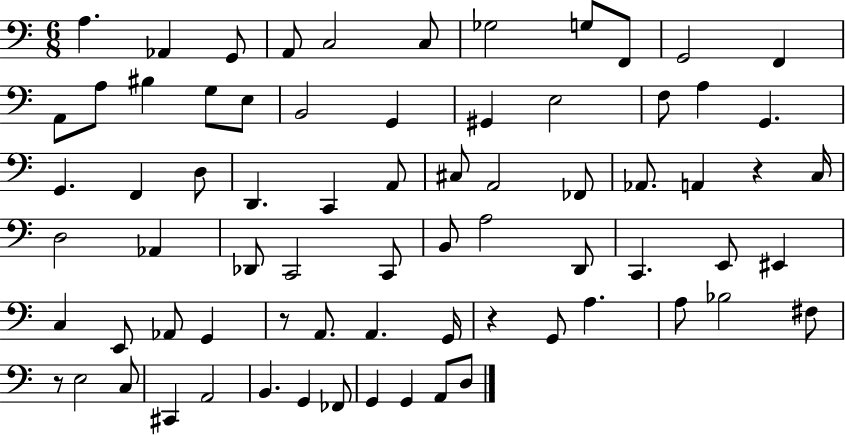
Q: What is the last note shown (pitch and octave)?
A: D3